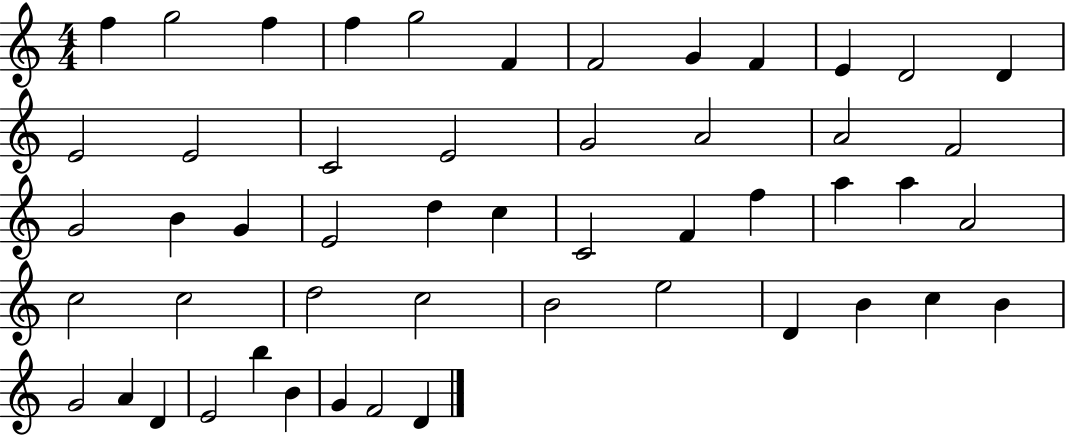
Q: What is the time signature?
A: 4/4